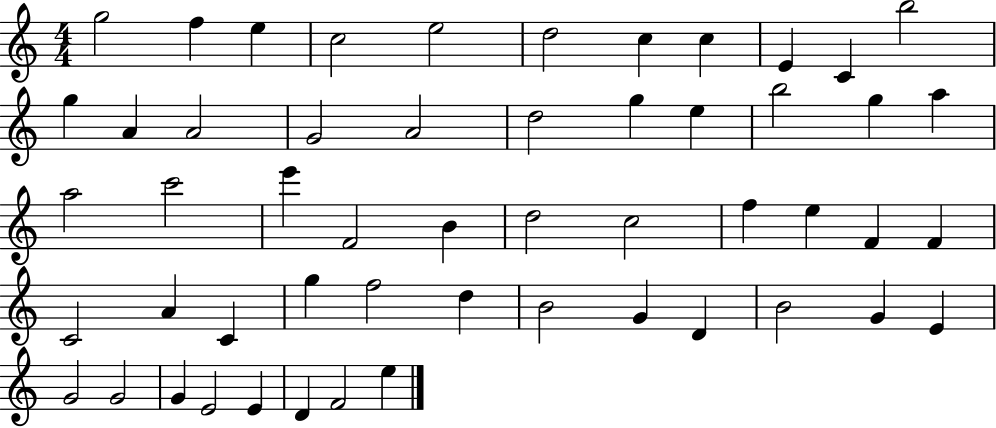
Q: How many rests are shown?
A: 0